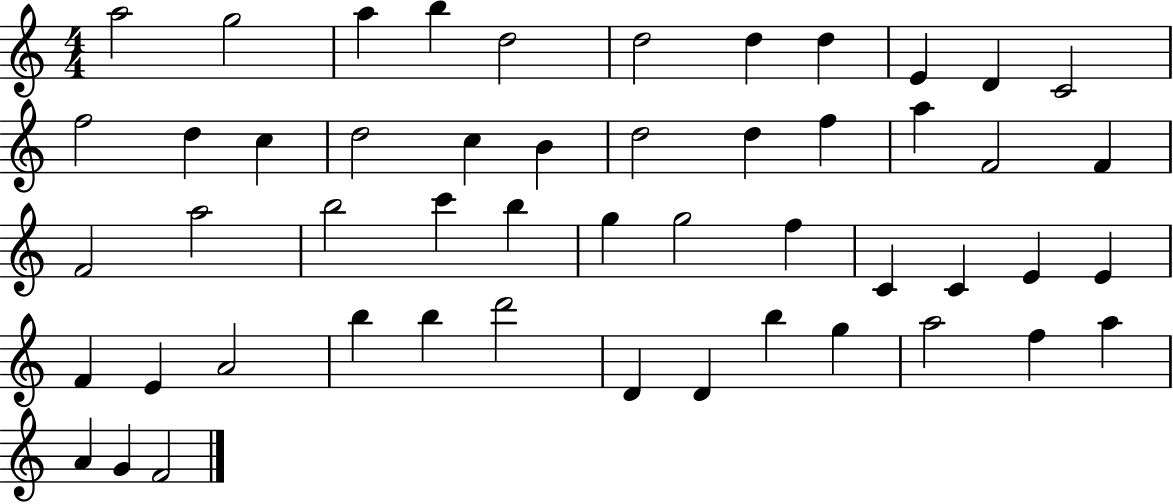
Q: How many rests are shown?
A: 0